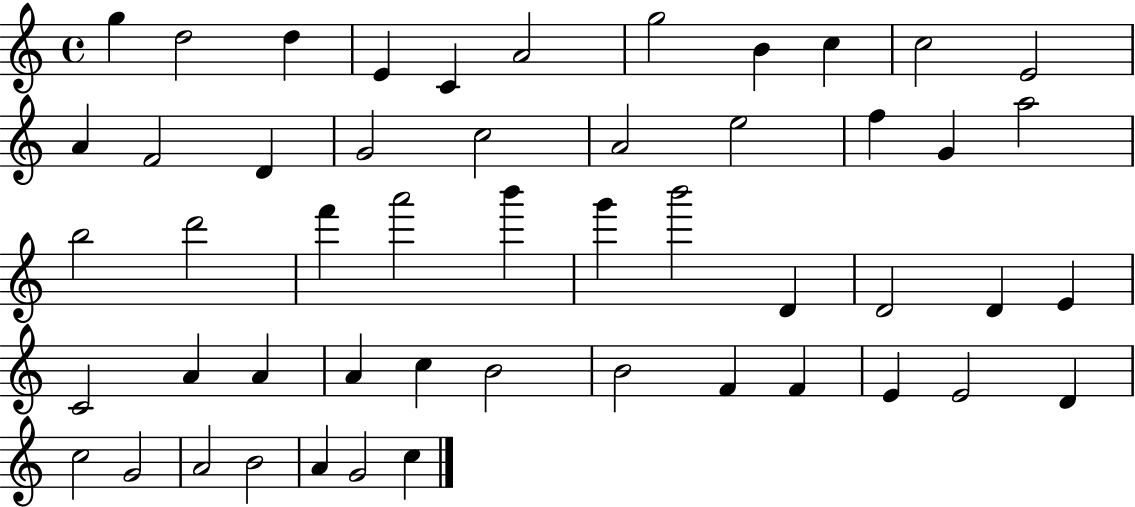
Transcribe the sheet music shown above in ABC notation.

X:1
T:
M:C
L:1/8
K:C
g2 d4 d2 | E2 C2 A4 | g4 B2 c2 | c4 E4 |
A2 F4 D2 | G4 c4 | A4 e4 | f2 G2 a4 |
b4 d'4 | f'2 a'4 b'2 | g'2 b'4 D2 | D4 D2 E2 |
C4 A2 A2 | A2 c2 B4 | B4 F2 F2 | E2 E4 D2 |
c4 G4 | A4 B4 | A2 G4 c2 |]